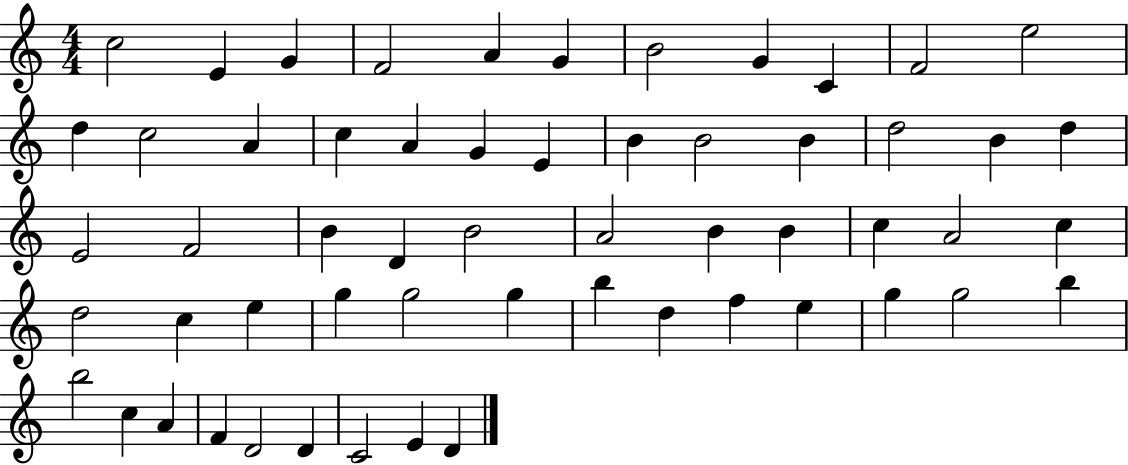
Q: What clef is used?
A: treble